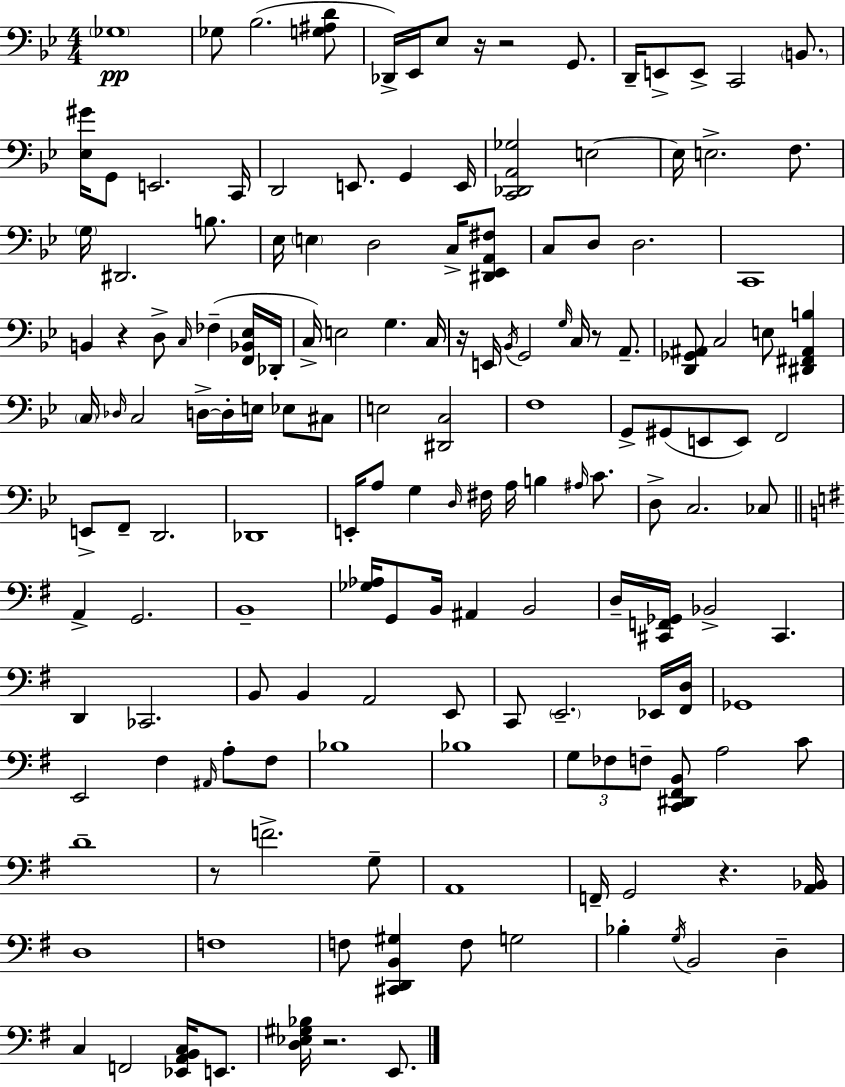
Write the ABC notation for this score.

X:1
T:
M:4/4
L:1/8
K:Gm clef=bass
!pp!_G,8 | _G, (B,6 [=G,^A,D] | !accent!_D,,/2) E,,/2 E, z/2 z4 G,,3/2 | !tenuto!D,,/2 !accent!=E,, !accent!=E,, C,,4 =B,,3/2 |
[E,^G]/2 =G,, =E,,6 C,,/2 | D,,4 =E,,3/2 G,,2 =E,,/2 | [C,,_D,,A,,_G,]4 =E,4- | =E,/2 !accent!=E,6 F,3/2 |
G,/2 ^D,,6 =B,3/2 | E,/2 =E,2 D,4 !accent!C,/2 [^D,,_E,,A,,^F,] | C, D, D,6 | C,,8 |
=B,,2 z2 !accent!D, {C,/2} (!tenuto!_F,2 [=F,,_B,,E,]/2 ._D,,/2 | !accent!C,/2) =E,4 G,3 C,/2 | z/2 =E,,/2 {/B,,/2} G,,4 {G,/2} C,/2 z !tenuto!A,,3/2 | [D,,_G,,^A,,] C,4 =E, [^D,,^F,,^A,,=B,]2 |
C,/2 {_D,/2} C,4 !accent!=D,/2- .=D,/2 =E,/2 _E, ^C, | =E,4 [^D,,C,]4 | F,8 | !accent!G,, (^G,, =E,, =E,,) F,,4 |
!accent!=E,, !tenuto!F,, D,,6 | _D,,8 | .=E,,/2 A, G,2 {D,/2} ^F,/2 A,/2 =B,2 {^A,/2} C3/2 | !accent!D, C,6 _C, ||
K:G clef=bass
!accent!A,,2 G,,6 | !tenuto!B,,8 | [_G,_A,]/2 =G,, B,,/2 ^A,,2 B,,4 | !tenuto!D,/2 [^C,,=F,,_G,,]/2 !accent!_B,,4 ^C,,3 |
D,,2 _C,,6 | B,, B,,2 A,,4 E,, | C,, !tenuto!E,,6 _E,,/2 [F,,D,]/2 | _G,,8 |
E,,4 F,2 {^A,,/2} .=A, F, | _B,8 | _B,8 | (3G, _F, !tenuto!=F, [C,,^D,,^F,,B,,] A,4 C |
!tenuto!D8 | z !accent!=F6 !tenuto!G, | A,,8 | !tenuto!=F,,/2 G,,4 z3 [A,,_B,,]/2 |
D,8 | =F,8 | =F, [^C,,D,,B,,^G,]2 =F, =G,4 | ._B,2 {/G,/2} =B,,4 !tenuto!D,2 |
C,2 =F,,4 [_E,,A,,B,,C,]/2 =E,,3/2 | [D,_E,^G,_B,]/2 z6 =E,,3/2 |]